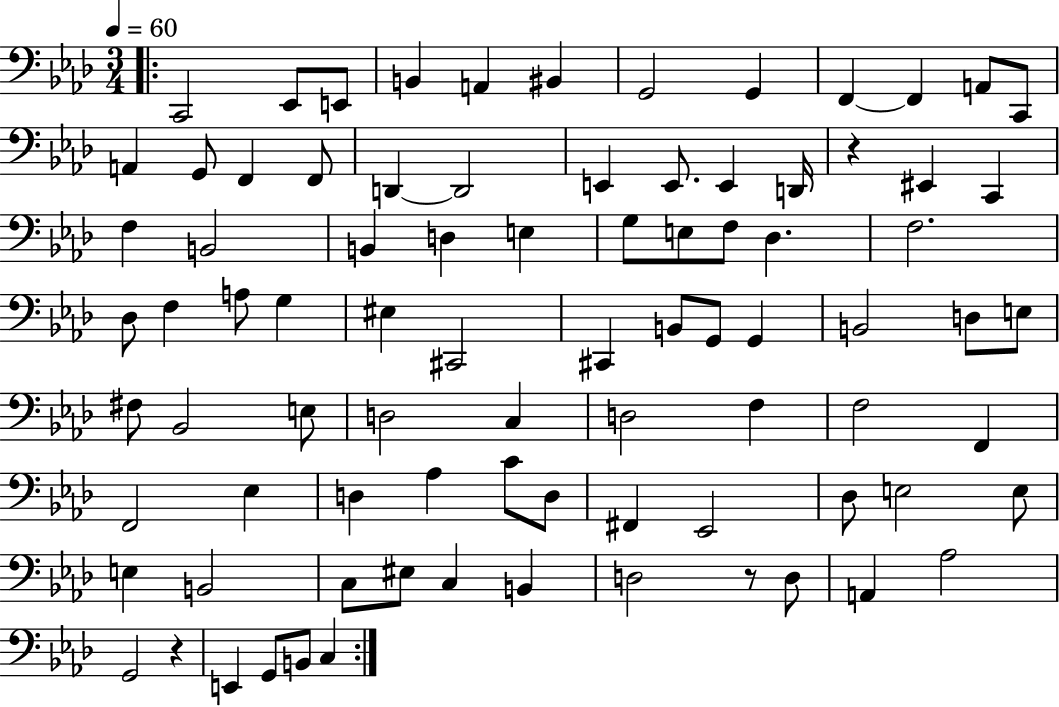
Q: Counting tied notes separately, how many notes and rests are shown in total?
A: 85